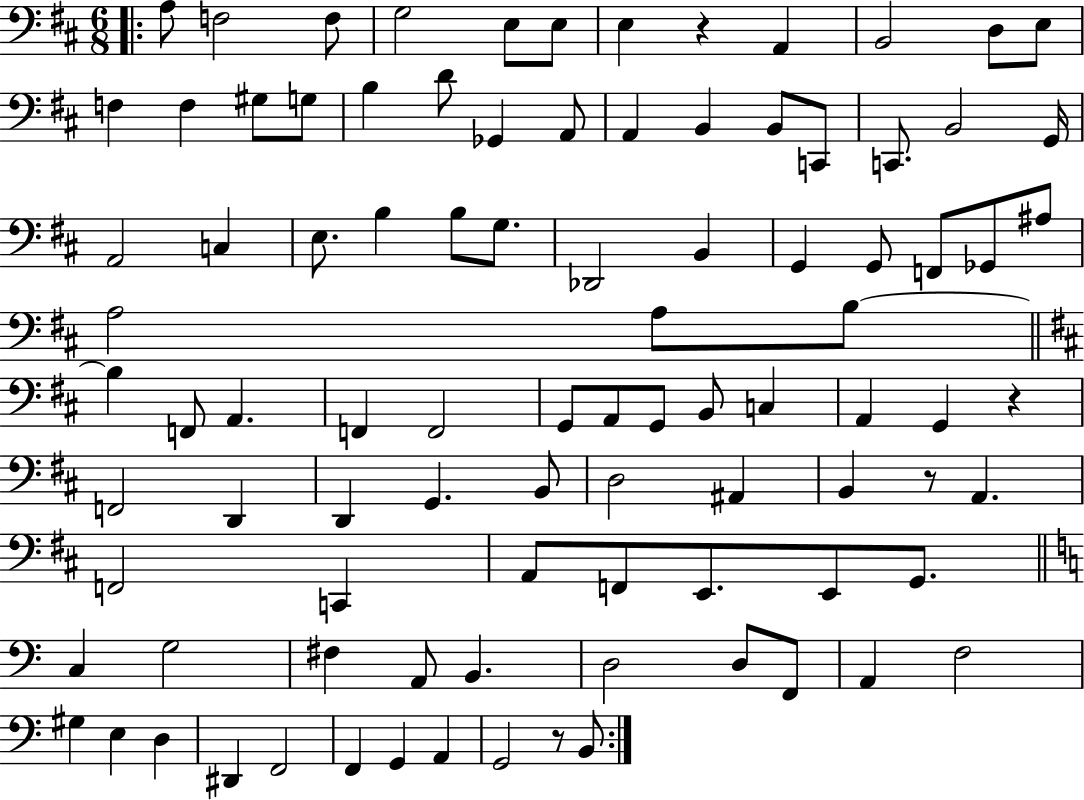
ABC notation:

X:1
T:
M:6/8
L:1/8
K:D clef=bass
|: A, =F,4 =F, | G,4 E, E, | E,2 z2 A,,2 | B,,4 D, E, |
=F,2 =F,2 ^G, =G, | B,2 D _G,,2 A,, | A,,2 B,,2 B,, =C,, | =C,,3/2 B,,4 G,,/2 |
A,,4 =C,2 | E,3/2 B,2 B, G,3/2 | _D,,4 B,,2 | G,,2 G,, =F,, _G,, ^A, |
A,4 A, B,- ||
K:D clef=bass
B,2 =F,, A,,3 | =F,,2 =F,,4 | G,, A,, G,, B,, =C,2 | A,,2 G,,2 z2 |
=F,,4 D,,2 | D,,2 G,,3 B,, | D,4 ^A,,2 | B,,2 z A,,3 |
=F,,4 =C,,2 | A,, =F,, E,,3/2 E,, G,,3/2 ||
K:Am clef=bass
C,2 G,4 | ^F,2 A,, B,,3 | D,4 D, F,, | A,,2 F,4 |
^G,2 E,2 D,2 | ^D,,2 F,,4 | F,,2 G,,2 A,,2 | G,,4 z B,, :|